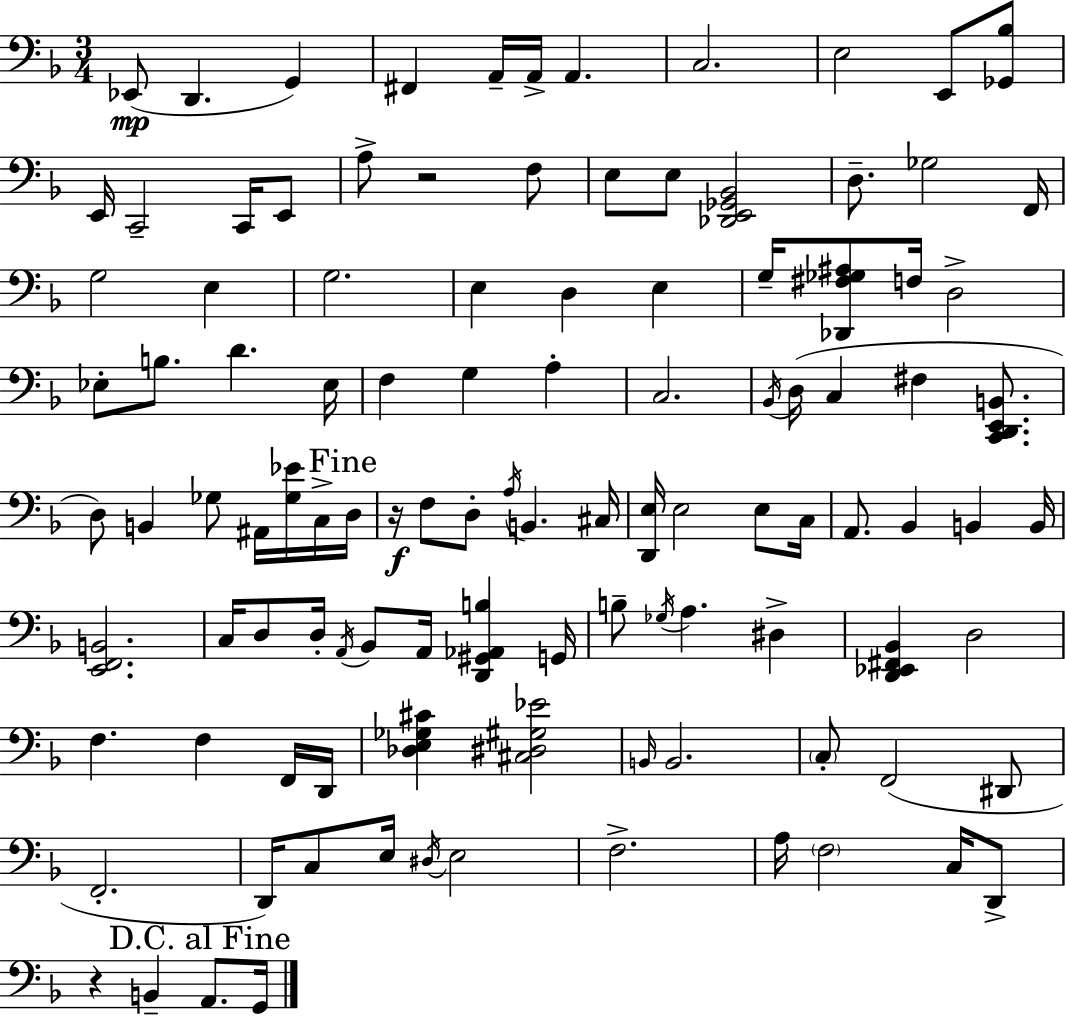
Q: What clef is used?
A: bass